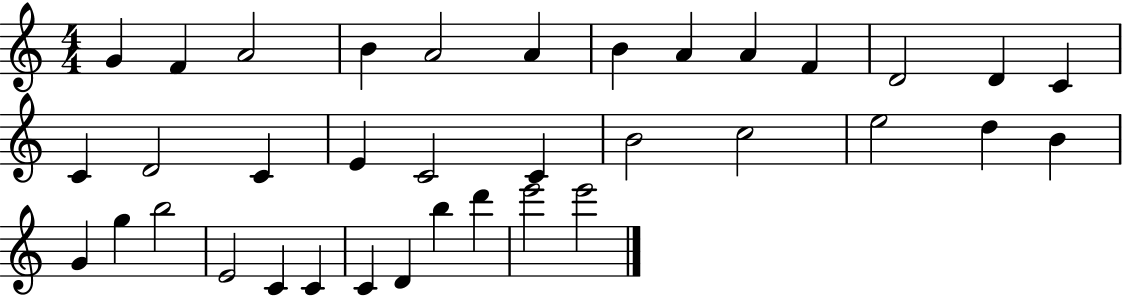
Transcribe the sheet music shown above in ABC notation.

X:1
T:
M:4/4
L:1/8
K:C
G2 F2 A4 | B2 A4 A2 | B2 A2 A2 F2 | D4 D2 C2 |
C2 D4 C2 | E2 C4 C2 | B4 c4 | e4 d2 B2 |
G2 g2 b4 | E4 C2 C2 | C2 D2 b2 d'2 | e'4 e'4 |]